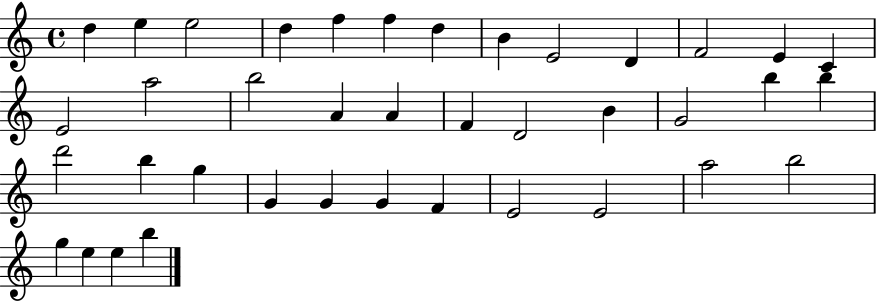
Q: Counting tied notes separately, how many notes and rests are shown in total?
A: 39